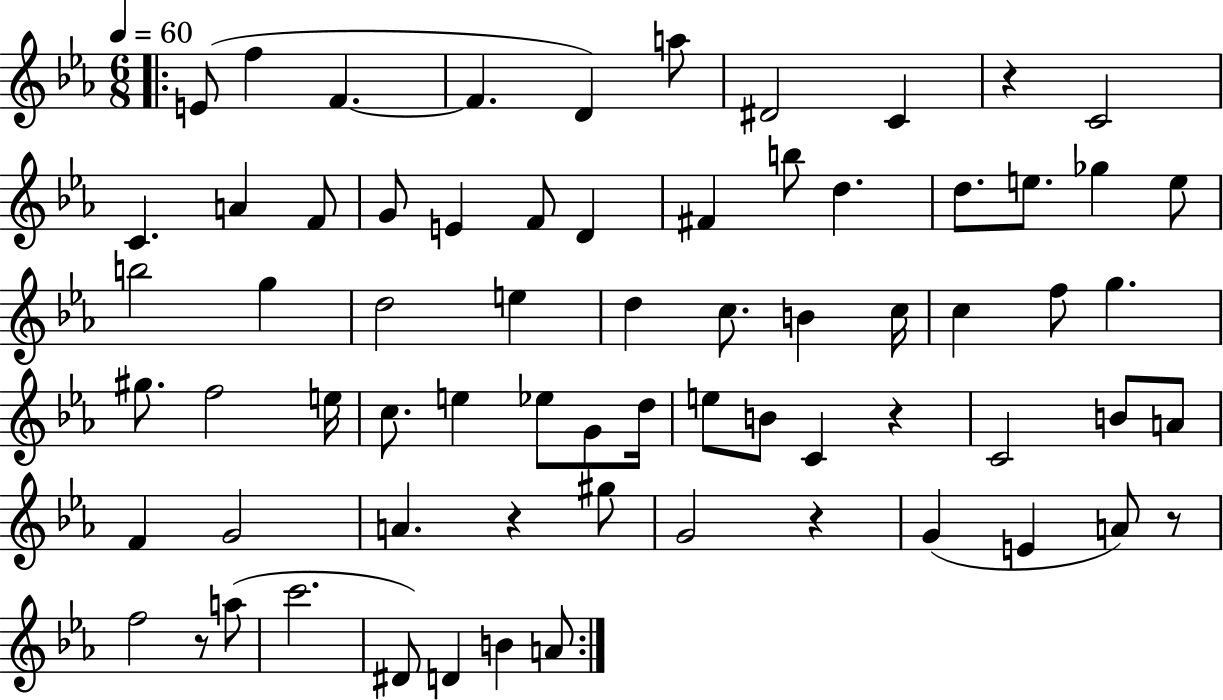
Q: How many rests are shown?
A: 6